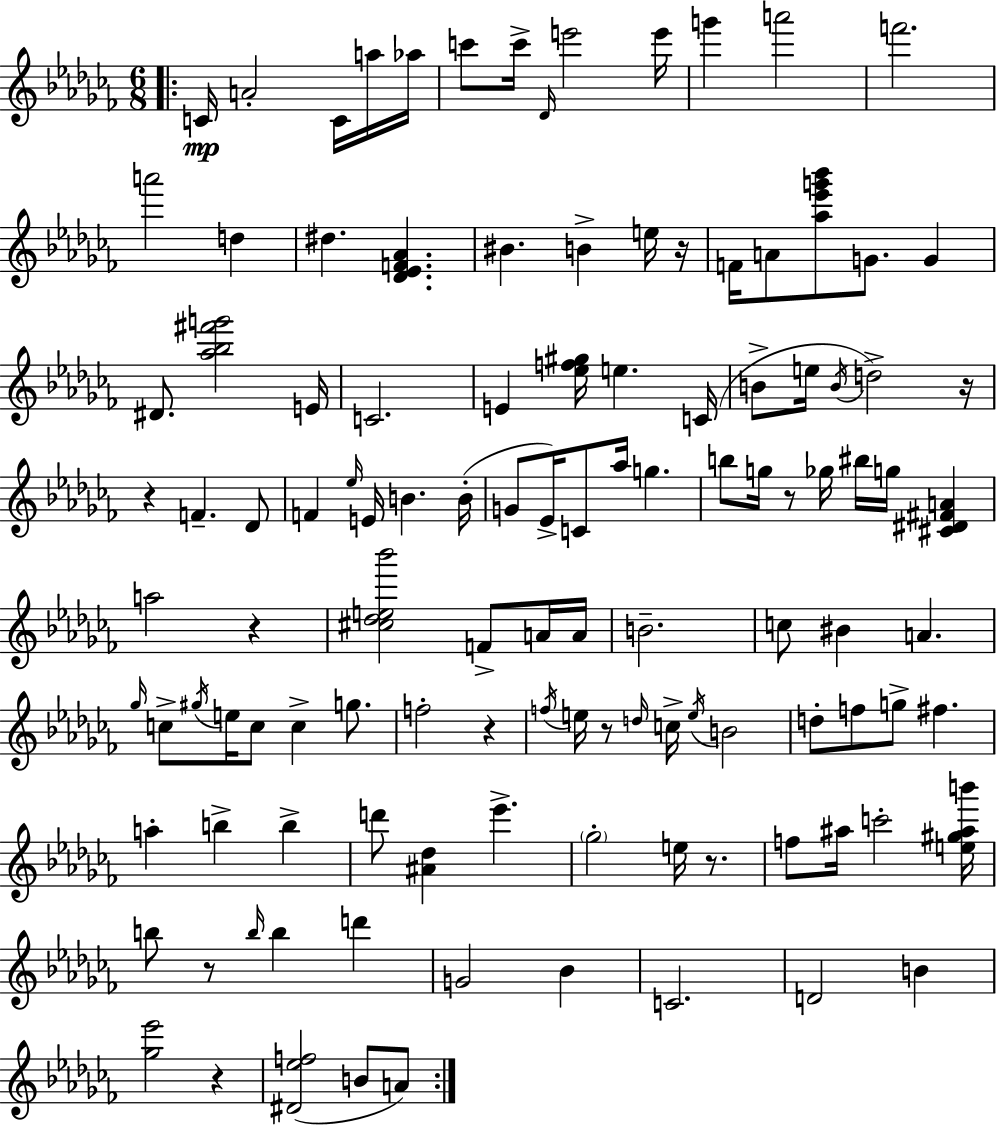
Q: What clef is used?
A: treble